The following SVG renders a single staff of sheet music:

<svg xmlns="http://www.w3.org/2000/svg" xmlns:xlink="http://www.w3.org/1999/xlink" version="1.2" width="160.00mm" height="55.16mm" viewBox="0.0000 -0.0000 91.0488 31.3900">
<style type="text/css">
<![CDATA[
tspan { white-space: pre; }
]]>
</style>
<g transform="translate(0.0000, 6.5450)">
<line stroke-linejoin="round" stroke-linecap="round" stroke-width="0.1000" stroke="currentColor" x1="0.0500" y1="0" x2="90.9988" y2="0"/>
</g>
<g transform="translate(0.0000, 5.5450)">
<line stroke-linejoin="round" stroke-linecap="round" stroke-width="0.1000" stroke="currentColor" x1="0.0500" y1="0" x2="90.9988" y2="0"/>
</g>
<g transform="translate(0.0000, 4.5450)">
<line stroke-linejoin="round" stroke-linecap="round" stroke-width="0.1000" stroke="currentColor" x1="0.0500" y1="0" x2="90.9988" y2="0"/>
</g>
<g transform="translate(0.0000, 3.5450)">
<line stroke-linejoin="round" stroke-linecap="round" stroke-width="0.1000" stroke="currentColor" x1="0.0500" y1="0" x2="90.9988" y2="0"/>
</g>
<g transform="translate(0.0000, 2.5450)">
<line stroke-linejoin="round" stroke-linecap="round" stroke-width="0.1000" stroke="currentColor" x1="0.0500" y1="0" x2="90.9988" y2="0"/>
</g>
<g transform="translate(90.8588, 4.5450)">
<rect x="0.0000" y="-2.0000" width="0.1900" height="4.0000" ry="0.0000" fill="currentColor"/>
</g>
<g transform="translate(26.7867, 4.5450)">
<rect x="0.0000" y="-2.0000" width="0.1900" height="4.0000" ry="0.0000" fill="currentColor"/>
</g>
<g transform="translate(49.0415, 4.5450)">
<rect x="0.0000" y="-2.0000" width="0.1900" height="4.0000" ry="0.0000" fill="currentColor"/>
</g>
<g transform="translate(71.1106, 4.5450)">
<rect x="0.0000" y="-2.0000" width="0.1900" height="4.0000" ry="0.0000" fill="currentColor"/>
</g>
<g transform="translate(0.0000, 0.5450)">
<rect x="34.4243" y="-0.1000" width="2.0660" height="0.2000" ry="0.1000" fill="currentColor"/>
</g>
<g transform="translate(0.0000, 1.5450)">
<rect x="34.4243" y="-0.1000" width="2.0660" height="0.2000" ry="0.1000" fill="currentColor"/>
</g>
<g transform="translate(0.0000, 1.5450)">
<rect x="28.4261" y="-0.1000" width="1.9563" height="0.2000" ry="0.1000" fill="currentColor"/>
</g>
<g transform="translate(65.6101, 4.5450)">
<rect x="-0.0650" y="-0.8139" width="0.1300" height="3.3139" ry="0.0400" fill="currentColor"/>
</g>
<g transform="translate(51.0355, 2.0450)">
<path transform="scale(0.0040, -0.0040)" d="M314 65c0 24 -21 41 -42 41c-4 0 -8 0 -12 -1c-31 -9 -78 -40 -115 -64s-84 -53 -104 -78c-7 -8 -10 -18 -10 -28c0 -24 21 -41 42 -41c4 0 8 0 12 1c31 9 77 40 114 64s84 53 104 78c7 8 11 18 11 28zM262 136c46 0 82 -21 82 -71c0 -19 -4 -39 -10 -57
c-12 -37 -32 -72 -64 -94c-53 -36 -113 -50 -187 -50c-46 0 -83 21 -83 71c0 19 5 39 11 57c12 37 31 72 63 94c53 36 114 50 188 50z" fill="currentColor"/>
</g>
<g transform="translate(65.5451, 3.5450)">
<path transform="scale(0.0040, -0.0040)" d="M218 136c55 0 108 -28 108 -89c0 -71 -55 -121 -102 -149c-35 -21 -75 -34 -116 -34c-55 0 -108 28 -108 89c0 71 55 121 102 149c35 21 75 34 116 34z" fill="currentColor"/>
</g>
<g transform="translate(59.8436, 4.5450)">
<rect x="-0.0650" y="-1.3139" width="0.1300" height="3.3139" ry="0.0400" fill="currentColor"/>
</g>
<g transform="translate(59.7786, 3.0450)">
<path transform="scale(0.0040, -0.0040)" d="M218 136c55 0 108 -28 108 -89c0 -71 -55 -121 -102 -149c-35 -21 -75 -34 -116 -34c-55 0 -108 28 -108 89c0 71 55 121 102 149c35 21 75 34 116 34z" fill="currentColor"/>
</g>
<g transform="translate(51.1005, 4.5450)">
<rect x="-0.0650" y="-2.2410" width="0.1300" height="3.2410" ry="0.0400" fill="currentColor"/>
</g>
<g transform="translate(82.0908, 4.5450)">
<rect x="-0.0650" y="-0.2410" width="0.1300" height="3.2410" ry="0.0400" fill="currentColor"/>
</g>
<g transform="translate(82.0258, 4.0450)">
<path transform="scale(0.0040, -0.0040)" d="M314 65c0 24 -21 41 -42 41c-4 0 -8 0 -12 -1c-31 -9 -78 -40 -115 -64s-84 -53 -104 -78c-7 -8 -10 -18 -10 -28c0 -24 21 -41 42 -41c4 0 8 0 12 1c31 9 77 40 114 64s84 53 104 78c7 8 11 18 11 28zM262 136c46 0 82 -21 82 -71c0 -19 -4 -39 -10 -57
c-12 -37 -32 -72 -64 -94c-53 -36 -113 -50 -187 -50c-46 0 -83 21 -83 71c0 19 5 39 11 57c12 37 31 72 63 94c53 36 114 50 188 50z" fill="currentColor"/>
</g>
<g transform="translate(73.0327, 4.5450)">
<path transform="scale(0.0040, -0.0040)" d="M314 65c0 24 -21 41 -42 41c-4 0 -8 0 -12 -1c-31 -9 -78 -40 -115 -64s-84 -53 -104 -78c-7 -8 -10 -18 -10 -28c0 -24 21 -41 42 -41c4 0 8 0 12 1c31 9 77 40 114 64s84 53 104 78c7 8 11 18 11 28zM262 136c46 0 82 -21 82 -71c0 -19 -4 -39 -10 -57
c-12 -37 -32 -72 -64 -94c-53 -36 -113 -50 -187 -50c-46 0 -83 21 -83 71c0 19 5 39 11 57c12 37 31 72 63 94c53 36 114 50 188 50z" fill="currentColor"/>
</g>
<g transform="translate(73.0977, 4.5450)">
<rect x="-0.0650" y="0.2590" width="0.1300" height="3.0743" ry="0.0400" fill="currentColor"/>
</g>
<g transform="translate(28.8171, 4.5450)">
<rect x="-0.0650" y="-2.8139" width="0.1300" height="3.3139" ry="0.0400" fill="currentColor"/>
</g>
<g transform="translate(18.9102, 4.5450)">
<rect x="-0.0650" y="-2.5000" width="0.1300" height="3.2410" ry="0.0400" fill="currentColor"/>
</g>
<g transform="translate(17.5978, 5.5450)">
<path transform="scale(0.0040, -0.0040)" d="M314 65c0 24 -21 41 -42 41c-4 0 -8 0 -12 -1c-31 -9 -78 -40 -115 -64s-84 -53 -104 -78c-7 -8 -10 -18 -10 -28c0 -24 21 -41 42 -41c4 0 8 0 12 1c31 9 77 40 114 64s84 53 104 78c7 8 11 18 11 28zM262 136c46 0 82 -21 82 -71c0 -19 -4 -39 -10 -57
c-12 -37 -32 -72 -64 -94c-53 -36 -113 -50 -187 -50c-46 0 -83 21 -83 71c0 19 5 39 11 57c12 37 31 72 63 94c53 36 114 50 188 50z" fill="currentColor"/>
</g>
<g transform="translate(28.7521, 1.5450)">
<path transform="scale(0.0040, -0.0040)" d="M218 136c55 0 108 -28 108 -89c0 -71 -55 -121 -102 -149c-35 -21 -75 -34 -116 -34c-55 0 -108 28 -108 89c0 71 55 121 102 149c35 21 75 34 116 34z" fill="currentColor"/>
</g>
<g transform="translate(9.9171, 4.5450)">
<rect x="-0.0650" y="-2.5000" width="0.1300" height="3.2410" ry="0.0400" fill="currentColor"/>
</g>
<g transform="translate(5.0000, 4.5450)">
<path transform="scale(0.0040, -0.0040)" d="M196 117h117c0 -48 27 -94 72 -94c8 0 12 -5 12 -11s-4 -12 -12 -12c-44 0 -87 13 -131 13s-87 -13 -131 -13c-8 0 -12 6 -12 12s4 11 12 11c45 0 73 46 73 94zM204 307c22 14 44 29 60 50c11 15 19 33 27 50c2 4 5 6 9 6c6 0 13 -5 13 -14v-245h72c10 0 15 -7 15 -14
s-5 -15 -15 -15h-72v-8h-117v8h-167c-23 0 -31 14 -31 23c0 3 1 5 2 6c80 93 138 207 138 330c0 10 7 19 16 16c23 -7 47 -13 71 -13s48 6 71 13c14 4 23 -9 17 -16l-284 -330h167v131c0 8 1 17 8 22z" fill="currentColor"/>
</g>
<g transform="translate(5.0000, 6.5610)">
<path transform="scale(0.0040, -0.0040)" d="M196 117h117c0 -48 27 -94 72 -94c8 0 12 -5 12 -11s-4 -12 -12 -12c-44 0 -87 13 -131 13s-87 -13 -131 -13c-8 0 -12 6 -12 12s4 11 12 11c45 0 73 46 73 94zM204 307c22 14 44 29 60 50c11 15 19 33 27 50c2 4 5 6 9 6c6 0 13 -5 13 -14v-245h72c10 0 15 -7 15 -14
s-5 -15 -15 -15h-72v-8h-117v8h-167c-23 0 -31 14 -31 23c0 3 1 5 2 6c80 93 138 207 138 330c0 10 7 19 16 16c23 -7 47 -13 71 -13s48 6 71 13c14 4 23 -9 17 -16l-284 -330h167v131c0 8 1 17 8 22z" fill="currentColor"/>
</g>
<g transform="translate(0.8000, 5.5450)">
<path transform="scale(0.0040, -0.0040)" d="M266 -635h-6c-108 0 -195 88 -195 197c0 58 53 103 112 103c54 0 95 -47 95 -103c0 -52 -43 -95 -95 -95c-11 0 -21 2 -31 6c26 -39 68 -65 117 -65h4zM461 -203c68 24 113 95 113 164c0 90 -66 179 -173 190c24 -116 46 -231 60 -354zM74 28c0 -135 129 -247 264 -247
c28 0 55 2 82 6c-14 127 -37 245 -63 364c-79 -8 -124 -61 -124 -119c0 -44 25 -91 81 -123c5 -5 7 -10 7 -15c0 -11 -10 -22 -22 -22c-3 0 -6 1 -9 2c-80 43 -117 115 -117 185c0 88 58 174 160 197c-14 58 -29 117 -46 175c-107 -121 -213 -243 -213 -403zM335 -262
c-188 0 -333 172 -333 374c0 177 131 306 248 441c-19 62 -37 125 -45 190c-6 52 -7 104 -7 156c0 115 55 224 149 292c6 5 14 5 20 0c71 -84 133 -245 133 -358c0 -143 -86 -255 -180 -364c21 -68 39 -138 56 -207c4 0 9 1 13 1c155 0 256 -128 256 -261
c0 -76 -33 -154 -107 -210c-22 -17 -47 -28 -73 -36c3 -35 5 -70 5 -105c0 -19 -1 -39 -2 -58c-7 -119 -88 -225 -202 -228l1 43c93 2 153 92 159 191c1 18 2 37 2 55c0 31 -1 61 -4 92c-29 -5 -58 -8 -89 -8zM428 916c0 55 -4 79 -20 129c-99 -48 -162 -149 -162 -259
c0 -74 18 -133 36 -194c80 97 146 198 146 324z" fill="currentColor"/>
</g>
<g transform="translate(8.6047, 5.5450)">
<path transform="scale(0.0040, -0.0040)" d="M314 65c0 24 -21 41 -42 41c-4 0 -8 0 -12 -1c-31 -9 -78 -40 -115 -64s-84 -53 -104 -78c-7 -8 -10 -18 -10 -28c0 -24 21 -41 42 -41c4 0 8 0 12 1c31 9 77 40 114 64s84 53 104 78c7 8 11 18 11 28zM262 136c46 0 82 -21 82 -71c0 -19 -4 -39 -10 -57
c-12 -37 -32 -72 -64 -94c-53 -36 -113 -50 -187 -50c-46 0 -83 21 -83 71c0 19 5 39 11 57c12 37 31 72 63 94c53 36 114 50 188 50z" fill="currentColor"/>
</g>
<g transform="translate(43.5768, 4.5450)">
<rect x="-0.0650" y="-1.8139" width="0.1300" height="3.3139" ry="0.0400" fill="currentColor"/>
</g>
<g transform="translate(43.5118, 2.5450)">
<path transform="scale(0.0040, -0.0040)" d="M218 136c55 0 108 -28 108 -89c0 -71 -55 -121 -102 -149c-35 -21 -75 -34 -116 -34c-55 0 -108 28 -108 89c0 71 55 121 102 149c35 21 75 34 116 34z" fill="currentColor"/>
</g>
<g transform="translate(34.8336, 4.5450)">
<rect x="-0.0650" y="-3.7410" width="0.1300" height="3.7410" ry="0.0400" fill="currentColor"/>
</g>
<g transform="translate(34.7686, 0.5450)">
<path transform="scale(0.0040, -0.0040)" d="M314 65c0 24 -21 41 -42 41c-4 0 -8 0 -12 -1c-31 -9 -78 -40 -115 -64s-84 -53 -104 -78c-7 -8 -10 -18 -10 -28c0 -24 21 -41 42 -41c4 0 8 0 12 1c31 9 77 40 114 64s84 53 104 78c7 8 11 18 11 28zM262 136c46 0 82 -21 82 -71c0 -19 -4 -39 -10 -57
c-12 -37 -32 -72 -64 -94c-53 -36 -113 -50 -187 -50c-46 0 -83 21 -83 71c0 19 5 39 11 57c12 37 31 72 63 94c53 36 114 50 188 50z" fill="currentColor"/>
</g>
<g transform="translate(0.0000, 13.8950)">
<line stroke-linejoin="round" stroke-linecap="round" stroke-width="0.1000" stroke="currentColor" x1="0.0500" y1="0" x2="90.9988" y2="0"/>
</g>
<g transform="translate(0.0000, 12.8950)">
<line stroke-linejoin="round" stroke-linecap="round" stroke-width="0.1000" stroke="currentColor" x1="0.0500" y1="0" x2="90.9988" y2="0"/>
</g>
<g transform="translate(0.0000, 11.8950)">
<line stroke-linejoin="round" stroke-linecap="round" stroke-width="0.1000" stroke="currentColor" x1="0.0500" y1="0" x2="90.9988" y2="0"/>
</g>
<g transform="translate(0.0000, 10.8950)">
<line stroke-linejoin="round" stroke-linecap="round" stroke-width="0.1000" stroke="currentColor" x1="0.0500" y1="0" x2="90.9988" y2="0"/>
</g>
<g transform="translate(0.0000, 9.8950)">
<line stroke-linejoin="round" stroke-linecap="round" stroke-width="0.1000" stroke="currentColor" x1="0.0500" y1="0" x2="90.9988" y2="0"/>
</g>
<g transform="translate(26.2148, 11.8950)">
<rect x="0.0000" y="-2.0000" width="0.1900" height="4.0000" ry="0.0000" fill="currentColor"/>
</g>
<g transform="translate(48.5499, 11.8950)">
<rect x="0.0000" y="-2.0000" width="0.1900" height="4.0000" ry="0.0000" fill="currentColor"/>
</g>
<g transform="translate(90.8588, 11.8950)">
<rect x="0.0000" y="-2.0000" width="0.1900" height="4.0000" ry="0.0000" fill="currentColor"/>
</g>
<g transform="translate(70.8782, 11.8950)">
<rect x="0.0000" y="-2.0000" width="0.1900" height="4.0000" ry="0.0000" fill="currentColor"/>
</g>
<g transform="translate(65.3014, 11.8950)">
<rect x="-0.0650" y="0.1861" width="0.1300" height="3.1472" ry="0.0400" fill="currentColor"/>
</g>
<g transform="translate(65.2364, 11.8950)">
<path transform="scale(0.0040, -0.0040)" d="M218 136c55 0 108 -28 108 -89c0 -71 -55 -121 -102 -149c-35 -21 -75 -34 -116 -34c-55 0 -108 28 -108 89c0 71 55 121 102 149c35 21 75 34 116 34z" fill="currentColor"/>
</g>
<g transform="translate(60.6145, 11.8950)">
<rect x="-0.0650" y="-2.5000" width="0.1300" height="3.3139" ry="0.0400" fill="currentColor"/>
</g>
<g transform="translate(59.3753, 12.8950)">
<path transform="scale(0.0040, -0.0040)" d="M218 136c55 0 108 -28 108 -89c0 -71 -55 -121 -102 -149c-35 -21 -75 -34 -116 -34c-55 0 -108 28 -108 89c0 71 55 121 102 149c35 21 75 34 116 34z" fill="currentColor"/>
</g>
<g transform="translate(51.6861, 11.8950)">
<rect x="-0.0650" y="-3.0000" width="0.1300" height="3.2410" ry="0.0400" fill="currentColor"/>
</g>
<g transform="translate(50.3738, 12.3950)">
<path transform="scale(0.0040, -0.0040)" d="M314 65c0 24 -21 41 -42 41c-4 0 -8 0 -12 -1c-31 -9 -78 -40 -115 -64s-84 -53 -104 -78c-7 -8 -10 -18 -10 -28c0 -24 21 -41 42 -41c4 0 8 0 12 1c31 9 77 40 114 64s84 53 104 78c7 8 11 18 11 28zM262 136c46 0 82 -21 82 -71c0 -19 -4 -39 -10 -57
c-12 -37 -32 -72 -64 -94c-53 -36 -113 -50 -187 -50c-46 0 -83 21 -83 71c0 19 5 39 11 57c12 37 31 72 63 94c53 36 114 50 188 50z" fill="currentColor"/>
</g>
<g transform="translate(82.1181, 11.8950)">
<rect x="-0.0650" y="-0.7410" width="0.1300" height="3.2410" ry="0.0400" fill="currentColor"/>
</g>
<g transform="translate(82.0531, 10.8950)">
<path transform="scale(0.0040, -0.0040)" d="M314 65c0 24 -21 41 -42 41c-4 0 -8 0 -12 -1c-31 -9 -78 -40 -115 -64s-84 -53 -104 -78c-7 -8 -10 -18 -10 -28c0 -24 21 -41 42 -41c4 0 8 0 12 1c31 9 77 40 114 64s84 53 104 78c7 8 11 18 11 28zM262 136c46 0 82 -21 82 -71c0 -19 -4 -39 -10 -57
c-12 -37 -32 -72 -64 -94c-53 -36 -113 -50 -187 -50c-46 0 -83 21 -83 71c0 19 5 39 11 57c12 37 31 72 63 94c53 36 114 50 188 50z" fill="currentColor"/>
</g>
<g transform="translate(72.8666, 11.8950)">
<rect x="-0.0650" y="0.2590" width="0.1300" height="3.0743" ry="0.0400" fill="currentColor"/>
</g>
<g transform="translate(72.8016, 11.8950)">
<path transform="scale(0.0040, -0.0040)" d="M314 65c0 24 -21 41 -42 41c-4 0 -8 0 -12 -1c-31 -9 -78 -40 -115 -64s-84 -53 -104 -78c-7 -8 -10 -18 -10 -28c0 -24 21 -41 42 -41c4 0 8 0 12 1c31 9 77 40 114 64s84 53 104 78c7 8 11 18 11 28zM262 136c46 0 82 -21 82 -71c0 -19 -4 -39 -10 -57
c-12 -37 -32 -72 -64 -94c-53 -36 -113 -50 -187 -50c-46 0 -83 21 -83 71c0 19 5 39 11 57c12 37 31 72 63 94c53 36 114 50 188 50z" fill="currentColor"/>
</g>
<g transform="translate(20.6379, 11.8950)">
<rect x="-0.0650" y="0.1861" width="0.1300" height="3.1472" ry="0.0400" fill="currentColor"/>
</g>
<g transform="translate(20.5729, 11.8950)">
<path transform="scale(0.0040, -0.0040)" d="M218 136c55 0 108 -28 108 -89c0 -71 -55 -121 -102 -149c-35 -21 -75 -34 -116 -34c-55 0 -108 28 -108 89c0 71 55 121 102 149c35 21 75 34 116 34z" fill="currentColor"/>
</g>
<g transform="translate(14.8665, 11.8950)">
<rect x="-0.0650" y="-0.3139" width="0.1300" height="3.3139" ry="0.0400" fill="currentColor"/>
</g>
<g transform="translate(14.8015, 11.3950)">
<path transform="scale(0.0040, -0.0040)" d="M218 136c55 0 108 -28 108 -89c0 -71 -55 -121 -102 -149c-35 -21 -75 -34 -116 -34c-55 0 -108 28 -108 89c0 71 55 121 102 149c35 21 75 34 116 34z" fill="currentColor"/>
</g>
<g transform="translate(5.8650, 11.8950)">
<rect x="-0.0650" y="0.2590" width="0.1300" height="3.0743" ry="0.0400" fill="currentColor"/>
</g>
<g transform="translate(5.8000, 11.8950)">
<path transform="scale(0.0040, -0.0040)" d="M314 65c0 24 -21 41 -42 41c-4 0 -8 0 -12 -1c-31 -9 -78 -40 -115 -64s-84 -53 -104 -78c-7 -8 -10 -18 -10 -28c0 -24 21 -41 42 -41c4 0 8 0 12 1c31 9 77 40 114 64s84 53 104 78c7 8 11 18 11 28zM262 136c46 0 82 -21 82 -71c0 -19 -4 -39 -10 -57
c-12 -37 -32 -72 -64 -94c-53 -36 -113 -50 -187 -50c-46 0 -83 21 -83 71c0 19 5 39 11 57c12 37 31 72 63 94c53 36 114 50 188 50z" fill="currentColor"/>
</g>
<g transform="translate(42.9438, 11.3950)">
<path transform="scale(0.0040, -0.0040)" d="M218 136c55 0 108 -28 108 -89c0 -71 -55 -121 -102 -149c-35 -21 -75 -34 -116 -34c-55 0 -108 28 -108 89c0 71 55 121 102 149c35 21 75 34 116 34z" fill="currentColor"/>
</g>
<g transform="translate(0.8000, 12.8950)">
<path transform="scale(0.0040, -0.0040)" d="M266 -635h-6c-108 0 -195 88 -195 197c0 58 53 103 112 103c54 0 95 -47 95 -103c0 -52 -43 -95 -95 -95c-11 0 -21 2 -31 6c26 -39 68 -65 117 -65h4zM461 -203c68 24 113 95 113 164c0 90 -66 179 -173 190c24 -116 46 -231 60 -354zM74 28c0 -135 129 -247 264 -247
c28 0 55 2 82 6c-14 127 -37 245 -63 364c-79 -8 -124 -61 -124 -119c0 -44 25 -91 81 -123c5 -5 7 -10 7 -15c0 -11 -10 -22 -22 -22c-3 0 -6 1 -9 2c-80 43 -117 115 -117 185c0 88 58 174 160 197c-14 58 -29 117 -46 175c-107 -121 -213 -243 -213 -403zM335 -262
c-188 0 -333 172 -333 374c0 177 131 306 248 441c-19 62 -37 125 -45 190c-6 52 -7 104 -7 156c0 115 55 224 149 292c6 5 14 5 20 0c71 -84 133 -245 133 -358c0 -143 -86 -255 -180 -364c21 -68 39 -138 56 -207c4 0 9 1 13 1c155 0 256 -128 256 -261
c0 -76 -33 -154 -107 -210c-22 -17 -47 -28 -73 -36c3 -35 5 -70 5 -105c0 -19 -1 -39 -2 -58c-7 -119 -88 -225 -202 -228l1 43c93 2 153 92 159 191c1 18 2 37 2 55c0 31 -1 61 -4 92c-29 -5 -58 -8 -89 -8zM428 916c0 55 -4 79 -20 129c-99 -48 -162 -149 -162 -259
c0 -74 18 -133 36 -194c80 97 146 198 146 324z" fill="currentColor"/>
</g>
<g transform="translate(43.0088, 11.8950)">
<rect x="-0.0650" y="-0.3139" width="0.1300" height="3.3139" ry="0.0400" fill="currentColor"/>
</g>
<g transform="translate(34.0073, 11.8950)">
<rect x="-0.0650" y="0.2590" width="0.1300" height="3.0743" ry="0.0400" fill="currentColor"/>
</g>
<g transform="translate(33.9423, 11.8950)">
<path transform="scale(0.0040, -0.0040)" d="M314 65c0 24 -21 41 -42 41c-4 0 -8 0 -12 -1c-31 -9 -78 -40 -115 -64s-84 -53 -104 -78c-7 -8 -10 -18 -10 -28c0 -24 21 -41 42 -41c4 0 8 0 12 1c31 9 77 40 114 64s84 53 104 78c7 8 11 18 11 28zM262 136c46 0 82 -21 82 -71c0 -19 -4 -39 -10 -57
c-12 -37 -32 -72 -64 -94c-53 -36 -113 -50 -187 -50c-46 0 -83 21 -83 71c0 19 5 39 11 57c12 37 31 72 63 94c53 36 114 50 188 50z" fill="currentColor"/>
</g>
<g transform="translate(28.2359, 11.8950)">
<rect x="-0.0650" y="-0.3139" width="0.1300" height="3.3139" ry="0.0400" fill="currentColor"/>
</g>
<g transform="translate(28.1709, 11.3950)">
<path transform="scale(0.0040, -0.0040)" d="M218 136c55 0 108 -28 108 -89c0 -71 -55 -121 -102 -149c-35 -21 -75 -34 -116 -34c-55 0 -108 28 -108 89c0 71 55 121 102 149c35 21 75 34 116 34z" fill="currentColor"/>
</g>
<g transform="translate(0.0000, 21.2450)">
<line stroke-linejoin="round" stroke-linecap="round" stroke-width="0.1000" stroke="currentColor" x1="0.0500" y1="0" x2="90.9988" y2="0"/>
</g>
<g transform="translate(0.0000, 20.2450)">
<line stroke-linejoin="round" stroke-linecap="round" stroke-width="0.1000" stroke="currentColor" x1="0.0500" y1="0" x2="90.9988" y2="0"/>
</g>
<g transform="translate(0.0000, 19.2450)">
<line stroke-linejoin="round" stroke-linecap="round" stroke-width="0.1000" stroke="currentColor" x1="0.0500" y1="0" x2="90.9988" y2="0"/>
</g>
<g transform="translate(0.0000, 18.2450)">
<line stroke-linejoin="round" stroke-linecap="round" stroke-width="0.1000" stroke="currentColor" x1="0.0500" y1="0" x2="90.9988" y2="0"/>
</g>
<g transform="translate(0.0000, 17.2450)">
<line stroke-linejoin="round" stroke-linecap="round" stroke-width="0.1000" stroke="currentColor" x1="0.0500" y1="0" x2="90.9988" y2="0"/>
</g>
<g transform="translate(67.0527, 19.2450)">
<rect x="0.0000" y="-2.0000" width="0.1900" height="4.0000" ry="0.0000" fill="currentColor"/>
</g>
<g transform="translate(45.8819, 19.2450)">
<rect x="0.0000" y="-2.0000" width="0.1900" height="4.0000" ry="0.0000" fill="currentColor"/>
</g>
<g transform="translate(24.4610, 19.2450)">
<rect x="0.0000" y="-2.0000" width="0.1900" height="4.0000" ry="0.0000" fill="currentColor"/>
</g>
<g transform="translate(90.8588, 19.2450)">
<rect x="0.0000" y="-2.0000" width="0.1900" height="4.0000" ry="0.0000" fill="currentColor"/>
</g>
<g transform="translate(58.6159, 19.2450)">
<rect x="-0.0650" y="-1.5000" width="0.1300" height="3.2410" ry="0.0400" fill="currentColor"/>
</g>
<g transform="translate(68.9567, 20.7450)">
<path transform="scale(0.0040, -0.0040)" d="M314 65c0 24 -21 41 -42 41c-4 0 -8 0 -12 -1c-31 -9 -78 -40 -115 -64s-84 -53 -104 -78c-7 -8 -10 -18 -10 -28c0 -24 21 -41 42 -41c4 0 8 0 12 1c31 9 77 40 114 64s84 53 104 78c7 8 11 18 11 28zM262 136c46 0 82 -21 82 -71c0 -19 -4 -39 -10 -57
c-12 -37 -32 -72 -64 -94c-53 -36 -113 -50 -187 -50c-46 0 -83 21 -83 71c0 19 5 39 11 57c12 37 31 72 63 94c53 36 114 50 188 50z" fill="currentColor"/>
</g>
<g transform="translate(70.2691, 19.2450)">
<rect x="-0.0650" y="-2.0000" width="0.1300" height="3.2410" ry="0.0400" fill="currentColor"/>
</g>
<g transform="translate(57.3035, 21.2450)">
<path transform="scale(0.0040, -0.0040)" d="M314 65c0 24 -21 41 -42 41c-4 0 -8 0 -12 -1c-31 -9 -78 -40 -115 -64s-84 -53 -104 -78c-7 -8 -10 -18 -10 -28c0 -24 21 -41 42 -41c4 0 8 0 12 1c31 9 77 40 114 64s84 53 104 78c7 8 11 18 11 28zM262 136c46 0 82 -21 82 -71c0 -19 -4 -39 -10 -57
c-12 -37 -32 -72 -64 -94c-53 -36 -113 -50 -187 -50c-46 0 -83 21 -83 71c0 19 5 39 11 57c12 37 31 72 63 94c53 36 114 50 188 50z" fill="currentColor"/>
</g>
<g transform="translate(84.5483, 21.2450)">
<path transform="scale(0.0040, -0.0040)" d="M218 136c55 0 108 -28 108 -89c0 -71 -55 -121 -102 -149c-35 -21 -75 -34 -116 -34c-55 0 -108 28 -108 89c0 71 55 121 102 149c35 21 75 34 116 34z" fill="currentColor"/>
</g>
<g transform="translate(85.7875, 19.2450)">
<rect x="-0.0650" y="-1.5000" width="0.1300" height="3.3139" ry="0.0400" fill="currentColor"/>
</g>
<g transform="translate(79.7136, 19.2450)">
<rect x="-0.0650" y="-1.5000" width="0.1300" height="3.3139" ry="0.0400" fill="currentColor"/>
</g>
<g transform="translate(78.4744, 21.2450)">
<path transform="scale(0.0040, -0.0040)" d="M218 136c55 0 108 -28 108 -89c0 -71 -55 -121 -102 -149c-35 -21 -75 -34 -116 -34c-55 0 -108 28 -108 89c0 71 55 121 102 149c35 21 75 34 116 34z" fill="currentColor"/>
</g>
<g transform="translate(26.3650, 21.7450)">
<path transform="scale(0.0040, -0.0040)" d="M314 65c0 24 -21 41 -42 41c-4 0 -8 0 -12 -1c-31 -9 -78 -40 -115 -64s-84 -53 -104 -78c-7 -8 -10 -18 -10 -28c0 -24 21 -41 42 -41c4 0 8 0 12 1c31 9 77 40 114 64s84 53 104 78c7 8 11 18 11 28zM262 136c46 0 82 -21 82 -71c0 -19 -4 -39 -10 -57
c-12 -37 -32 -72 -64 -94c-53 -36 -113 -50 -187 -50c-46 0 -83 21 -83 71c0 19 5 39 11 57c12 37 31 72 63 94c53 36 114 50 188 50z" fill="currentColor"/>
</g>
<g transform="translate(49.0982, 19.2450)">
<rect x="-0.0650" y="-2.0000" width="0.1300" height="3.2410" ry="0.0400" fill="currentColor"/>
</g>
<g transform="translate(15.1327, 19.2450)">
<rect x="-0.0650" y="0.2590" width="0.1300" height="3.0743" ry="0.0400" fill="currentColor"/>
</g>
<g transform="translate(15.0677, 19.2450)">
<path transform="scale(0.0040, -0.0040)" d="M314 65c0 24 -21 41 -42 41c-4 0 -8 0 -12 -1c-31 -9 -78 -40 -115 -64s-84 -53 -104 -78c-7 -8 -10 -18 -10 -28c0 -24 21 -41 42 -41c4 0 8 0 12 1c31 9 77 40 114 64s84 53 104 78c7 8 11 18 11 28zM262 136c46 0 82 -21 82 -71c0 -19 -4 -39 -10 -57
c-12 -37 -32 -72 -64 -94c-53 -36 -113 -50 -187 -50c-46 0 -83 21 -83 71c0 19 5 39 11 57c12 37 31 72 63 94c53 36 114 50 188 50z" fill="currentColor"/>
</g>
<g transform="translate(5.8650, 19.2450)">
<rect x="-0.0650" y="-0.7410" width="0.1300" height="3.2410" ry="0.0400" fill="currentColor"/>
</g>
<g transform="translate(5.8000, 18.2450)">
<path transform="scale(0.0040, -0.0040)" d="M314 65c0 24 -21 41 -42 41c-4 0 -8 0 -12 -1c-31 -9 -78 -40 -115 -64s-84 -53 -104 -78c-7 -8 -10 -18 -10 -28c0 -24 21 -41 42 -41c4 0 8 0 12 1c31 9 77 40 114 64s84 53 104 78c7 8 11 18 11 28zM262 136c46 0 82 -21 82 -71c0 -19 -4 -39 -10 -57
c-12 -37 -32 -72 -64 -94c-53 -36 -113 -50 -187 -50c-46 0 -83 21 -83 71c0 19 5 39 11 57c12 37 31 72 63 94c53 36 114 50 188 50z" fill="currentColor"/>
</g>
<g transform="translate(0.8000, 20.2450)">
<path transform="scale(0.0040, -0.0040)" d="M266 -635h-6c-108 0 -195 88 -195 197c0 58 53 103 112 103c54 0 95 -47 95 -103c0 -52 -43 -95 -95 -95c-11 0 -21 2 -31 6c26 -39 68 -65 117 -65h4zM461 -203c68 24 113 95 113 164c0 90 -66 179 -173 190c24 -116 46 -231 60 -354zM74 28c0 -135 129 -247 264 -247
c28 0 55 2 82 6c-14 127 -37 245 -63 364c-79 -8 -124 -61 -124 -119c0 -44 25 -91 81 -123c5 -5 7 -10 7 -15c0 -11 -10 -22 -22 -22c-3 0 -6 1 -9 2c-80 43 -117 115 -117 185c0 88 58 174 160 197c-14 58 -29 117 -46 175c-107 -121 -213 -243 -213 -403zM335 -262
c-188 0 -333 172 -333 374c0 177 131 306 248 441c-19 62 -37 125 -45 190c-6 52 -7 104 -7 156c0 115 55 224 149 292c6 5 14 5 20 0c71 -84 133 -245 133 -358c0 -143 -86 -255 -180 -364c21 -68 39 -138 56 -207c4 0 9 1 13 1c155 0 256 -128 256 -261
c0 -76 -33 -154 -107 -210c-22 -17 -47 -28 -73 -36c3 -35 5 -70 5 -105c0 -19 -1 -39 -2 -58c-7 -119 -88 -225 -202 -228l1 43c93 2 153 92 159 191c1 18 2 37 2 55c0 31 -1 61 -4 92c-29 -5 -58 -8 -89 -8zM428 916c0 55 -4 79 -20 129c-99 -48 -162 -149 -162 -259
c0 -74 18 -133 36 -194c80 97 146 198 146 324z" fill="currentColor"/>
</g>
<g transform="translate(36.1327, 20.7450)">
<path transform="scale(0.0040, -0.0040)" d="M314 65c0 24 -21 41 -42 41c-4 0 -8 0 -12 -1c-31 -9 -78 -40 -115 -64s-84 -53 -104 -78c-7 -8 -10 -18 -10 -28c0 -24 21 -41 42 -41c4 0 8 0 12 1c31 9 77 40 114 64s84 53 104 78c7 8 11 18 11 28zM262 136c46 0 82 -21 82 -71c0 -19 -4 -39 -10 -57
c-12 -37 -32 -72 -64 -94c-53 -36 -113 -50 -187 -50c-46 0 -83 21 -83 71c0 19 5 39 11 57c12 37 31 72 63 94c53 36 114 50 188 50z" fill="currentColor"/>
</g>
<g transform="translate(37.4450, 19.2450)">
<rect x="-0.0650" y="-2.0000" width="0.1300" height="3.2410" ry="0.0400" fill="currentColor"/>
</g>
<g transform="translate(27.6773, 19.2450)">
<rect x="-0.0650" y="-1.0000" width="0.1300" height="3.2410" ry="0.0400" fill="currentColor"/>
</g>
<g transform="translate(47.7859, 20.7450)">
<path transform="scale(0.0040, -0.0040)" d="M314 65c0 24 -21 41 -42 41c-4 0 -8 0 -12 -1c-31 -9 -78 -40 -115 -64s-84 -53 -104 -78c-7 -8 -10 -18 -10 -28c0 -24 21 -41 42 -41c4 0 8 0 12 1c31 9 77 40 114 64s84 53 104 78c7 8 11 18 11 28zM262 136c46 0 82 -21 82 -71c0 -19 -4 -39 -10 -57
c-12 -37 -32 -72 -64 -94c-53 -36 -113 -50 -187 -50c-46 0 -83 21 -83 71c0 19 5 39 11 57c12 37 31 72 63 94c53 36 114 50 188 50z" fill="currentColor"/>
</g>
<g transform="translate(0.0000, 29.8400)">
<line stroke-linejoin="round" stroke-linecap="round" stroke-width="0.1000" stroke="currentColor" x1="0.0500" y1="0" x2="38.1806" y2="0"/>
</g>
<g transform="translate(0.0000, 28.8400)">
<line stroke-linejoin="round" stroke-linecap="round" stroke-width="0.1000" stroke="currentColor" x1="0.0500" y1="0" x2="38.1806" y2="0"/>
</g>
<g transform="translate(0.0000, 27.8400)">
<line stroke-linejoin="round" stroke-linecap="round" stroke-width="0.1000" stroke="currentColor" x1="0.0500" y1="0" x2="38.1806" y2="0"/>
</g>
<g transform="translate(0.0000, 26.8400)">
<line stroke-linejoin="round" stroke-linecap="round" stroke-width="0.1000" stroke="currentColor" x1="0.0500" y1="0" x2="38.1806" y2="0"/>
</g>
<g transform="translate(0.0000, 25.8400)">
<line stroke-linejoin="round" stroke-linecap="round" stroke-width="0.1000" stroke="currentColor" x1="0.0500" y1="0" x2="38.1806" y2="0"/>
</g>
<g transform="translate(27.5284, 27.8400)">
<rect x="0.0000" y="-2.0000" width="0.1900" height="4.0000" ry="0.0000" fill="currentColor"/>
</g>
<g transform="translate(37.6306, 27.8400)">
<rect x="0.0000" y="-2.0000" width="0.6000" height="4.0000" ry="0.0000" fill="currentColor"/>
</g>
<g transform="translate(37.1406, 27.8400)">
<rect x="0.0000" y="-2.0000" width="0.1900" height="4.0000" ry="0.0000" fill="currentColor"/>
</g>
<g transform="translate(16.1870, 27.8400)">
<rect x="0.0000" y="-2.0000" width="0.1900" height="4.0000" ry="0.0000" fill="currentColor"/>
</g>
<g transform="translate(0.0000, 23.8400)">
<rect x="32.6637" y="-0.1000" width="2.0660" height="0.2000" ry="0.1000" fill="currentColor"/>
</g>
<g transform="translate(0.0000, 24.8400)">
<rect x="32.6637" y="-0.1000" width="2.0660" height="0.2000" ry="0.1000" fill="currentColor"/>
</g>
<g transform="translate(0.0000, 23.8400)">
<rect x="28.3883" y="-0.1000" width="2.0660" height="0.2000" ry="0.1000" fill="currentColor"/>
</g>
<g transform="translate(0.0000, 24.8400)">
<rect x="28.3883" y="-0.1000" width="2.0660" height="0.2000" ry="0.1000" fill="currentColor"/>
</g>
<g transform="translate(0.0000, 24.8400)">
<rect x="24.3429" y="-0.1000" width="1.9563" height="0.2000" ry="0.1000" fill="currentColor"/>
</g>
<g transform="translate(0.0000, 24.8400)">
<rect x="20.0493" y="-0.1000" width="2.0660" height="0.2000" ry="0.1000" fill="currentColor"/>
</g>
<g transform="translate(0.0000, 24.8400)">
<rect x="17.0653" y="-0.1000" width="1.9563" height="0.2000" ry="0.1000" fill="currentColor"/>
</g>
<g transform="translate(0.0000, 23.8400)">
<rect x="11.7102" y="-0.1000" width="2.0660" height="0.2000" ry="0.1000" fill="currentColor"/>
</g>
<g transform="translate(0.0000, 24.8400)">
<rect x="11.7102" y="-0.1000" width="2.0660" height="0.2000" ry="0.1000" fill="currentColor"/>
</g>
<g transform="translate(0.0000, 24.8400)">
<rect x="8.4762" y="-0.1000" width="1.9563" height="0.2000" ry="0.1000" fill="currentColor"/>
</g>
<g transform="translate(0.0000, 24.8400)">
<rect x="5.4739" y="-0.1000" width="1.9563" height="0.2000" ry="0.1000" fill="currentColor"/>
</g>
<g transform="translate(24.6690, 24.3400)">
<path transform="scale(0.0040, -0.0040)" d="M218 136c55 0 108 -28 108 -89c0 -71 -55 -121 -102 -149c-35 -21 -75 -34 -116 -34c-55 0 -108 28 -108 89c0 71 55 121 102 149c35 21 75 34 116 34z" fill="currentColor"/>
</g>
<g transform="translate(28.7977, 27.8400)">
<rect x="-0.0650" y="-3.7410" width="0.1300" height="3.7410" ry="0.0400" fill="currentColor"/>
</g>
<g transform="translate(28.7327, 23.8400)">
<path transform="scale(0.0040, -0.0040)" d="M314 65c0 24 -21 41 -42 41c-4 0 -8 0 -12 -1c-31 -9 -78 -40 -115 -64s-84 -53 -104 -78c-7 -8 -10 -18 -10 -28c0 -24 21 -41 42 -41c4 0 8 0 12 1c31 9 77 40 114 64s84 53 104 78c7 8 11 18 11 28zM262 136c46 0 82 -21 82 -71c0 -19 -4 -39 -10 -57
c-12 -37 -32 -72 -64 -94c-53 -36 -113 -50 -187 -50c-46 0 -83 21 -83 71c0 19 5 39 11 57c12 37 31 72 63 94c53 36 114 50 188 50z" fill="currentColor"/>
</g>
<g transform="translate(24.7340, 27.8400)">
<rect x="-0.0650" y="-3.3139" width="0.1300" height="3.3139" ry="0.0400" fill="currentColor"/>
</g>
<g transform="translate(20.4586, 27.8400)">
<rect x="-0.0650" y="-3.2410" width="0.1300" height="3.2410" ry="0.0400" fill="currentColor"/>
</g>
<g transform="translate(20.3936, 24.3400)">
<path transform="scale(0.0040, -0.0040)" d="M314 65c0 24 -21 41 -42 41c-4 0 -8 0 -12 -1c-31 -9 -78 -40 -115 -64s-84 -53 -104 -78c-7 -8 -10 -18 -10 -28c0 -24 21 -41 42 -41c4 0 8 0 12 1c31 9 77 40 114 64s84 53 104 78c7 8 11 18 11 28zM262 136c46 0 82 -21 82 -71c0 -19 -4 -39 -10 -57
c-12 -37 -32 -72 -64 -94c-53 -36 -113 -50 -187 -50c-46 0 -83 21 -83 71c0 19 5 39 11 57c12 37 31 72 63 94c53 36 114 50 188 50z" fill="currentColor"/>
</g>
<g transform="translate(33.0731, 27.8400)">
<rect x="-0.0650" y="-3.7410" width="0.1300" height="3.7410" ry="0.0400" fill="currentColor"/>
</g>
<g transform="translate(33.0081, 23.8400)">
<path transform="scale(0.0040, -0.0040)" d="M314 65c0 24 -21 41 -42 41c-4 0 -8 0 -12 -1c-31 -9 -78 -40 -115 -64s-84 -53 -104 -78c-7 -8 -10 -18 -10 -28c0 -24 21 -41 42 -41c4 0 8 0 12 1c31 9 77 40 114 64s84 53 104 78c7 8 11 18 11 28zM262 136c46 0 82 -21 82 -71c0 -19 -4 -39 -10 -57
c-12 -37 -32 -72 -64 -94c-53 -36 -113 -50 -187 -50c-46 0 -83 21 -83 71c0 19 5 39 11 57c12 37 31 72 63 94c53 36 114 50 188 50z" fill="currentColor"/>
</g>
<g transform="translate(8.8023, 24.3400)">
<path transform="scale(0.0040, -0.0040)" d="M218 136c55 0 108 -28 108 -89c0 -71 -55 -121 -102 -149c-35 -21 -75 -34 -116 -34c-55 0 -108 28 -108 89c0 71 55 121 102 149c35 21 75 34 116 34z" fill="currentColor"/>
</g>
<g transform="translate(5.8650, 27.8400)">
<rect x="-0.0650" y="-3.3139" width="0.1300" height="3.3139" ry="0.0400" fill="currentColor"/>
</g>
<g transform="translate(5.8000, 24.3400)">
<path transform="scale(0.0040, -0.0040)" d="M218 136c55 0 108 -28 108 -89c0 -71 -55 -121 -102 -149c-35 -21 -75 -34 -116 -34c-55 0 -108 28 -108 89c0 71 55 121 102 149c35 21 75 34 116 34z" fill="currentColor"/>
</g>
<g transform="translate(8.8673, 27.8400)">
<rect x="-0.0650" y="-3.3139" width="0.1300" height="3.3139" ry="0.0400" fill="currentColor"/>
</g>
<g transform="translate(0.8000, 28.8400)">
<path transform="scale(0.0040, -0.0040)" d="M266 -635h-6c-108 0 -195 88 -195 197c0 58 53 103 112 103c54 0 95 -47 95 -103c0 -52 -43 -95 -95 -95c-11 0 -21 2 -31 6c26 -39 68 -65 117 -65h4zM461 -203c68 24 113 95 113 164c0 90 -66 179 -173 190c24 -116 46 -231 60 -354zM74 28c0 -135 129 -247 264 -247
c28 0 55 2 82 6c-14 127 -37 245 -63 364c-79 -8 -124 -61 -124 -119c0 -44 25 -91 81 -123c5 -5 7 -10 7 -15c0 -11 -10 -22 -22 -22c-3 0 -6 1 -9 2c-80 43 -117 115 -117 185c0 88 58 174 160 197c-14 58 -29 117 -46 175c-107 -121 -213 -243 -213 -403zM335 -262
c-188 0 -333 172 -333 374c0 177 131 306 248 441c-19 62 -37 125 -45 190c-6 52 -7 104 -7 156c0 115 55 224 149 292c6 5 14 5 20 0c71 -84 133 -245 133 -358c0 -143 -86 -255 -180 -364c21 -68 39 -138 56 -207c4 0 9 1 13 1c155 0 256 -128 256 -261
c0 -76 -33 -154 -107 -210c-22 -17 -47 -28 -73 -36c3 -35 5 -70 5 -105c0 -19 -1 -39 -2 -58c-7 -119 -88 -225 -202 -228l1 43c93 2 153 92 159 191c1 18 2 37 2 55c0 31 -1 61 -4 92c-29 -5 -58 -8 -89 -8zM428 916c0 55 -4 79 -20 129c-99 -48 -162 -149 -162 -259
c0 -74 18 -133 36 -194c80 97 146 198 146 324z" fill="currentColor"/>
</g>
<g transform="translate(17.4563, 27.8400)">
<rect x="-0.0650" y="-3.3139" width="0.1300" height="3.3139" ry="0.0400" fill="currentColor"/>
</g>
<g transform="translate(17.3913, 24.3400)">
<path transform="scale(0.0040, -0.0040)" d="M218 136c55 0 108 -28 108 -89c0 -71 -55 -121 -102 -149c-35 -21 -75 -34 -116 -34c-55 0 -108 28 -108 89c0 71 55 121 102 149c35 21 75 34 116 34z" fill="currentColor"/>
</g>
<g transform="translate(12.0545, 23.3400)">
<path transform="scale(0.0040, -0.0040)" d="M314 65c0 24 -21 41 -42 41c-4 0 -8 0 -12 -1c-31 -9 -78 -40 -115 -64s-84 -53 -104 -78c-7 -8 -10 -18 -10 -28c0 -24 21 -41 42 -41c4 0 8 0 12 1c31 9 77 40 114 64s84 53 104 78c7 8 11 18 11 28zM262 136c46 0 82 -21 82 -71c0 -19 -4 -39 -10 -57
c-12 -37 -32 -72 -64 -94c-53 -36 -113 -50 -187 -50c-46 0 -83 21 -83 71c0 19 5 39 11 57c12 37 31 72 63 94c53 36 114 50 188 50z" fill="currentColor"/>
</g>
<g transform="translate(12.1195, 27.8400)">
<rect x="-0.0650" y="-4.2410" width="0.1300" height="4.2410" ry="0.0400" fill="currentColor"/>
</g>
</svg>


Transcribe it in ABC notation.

X:1
T:
M:4/4
L:1/8
K:C
G4 G4 | a2 c'4 f2 | g4 e2 d2 | B4 c4 |
B4 c2 B2 | c2 B4 c2 | A4 G2 B2 | B4 d4 |
d4 B4 | D4 F4 | F4 E4 | F4 E2 E2 |
b2 b2 d'4 | b2 b4 b2 | c'4 c'4 |]